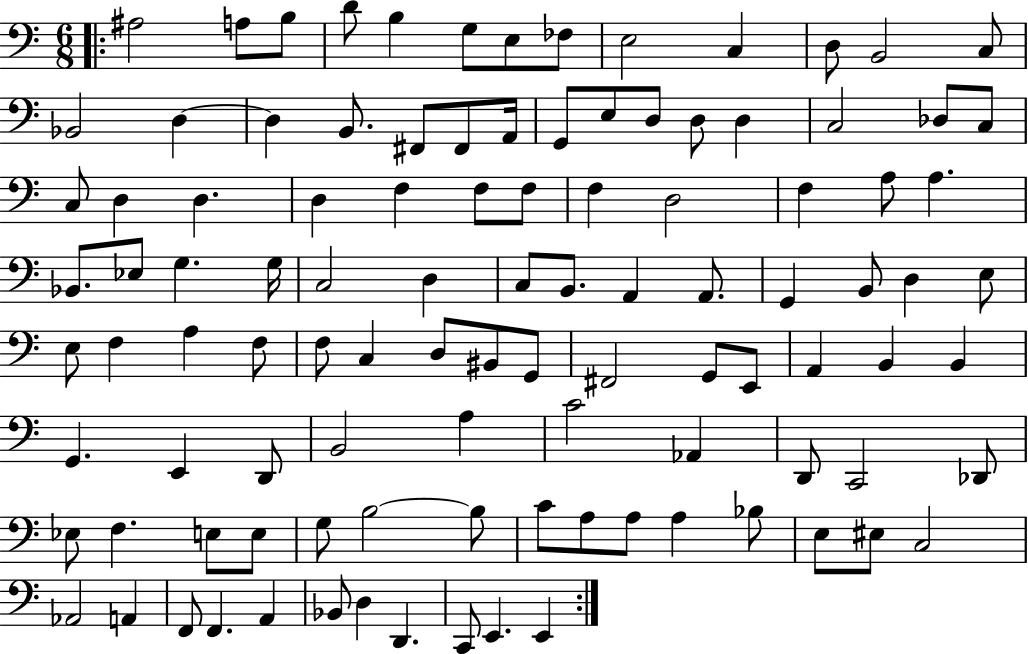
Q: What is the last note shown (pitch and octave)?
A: E2